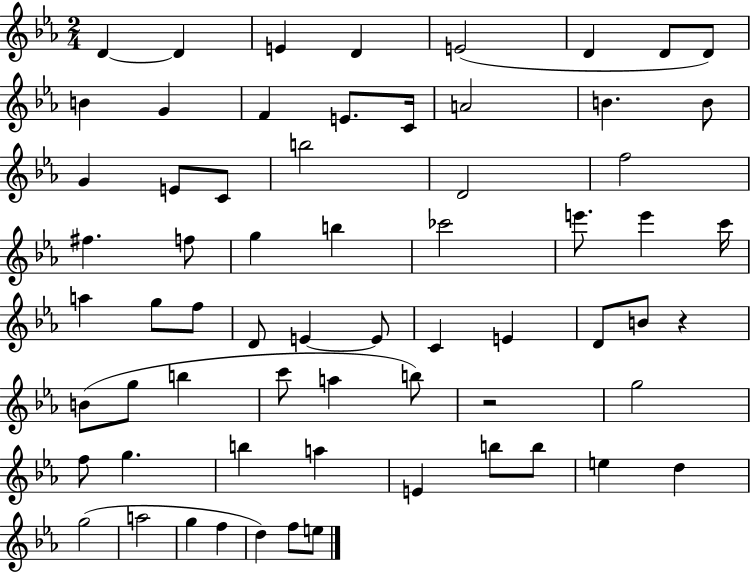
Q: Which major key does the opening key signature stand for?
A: Eb major